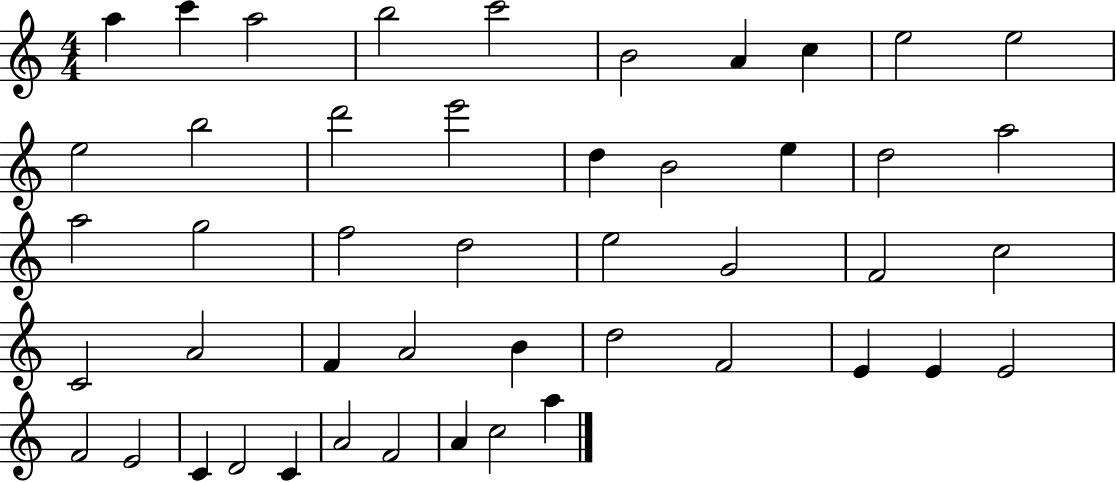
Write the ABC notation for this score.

X:1
T:
M:4/4
L:1/8
K:C
a2 c'2 a4 | b4 c'4 | B4 A2 c2 | e4 e4 |
e4 b4 | d'4 e'4 | d2 B4 e2 | d4 a4 |
a4 g4 | f4 d4 | e4 G4 | F4 c4 |
C4 A4 | F2 A4 B2 | d4 F4 | E2 E2 E4 |
F4 E4 | C2 D4 C2 | A4 F4 | A2 c4 a2 |]